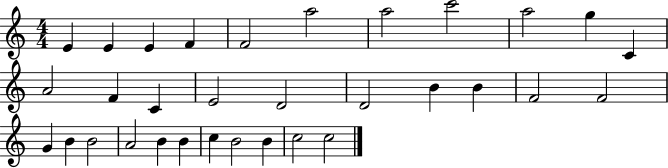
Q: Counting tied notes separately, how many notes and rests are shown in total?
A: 32